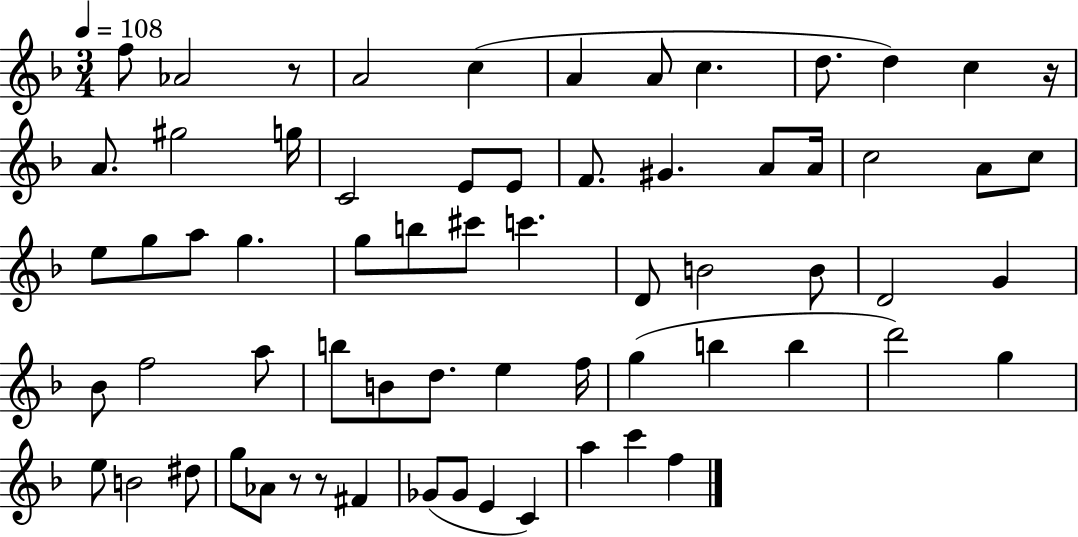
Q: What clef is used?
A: treble